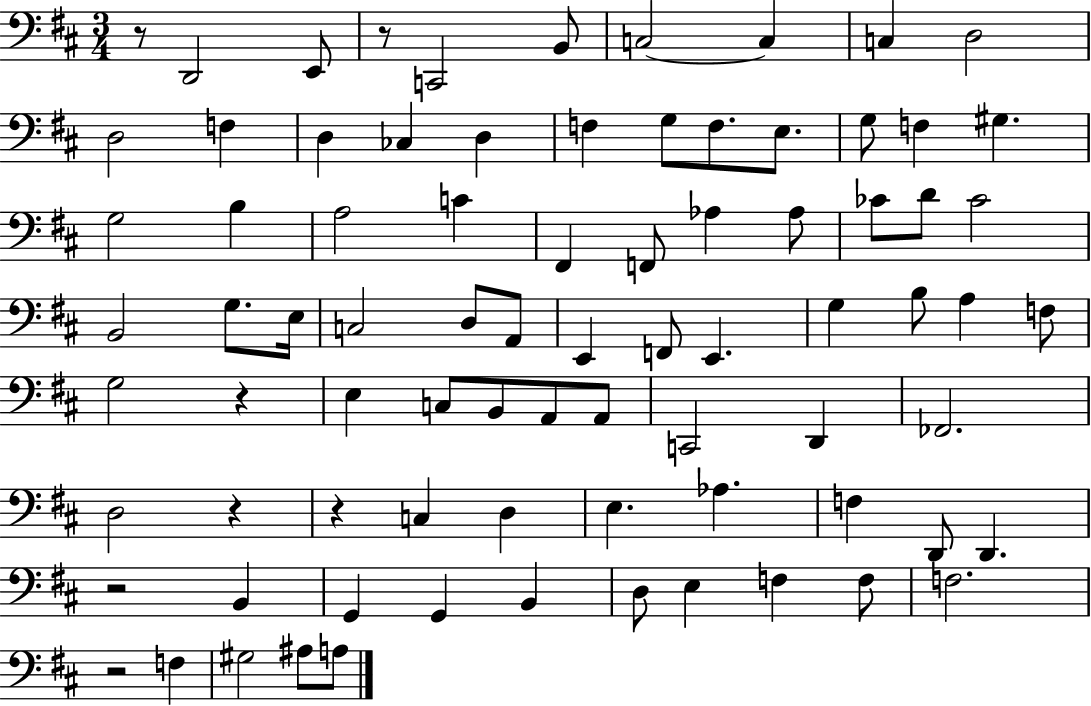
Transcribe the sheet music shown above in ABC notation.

X:1
T:
M:3/4
L:1/8
K:D clef=bass
z D,,4 E,, | z =C,,4 B,, | =C,4- =C,2 | =C,2 D,4 |
D,4 =F,2 | D,2 _C,2 D,2 | =F,2 G, =F,3/2 E,3/2 | G, =F,2 ^G,3 |
G,4 B,2 | A,4 =C2 | F,,2 =F,, _A,2 _A, | _C D _C4 |
B,,4 G,3/2 E,/2 | =C,4 D, A,, | E,,2 =F,, E,,3 | G,2 B, A,2 =F, |
G,4 z2 | E,2 =C, B,, A,, A,, | =C,,4 D,,2 | _F,,6 |
D,4 z2 | z2 =C,2 D,2 | E,3 _A,3 | =F,2 D,, D,,3 |
z4 B,,2 | G,,2 G,,2 B,,2 | D, E,2 =F,2 =F, | =F,6 |
z4 =F,2 | ^G,4 ^A, =A, |]